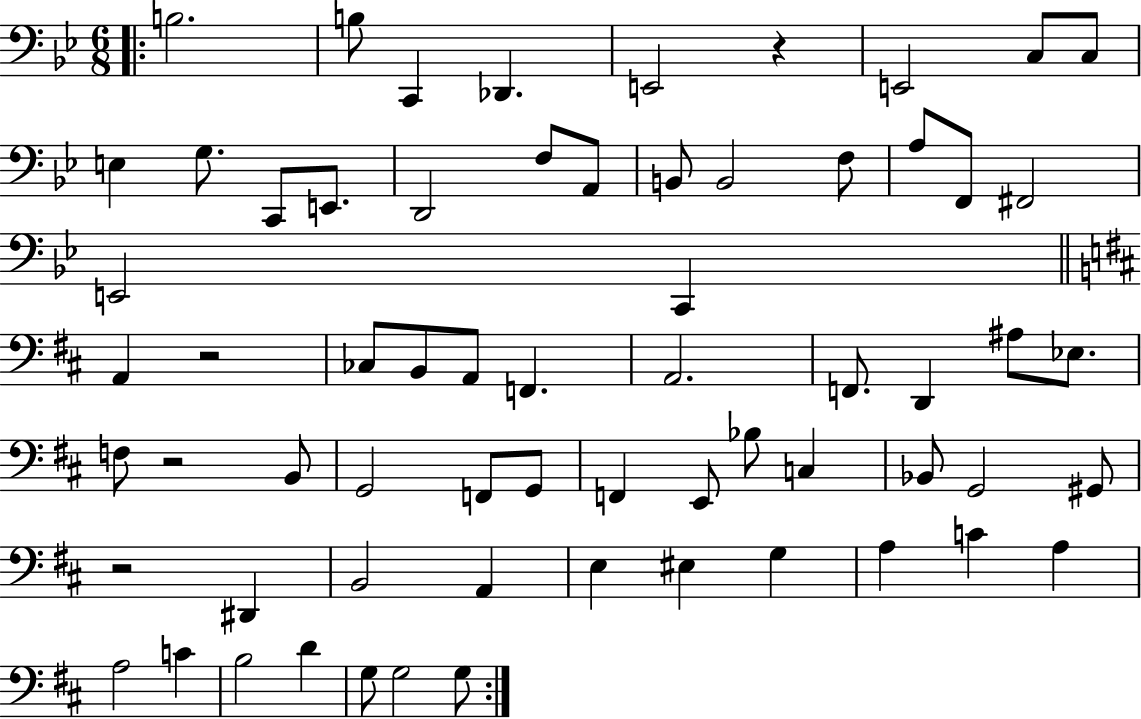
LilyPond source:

{
  \clef bass
  \numericTimeSignature
  \time 6/8
  \key bes \major
  \repeat volta 2 { \bar ".|:" b2. | b8 c,4 des,4. | e,2 r4 | e,2 c8 c8 | \break e4 g8. c,8 e,8. | d,2 f8 a,8 | b,8 b,2 f8 | a8 f,8 fis,2 | \break e,2 c,4 | \bar "||" \break \key b \minor a,4 r2 | ces8 b,8 a,8 f,4. | a,2. | f,8. d,4 ais8 ees8. | \break f8 r2 b,8 | g,2 f,8 g,8 | f,4 e,8 bes8 c4 | bes,8 g,2 gis,8 | \break r2 dis,4 | b,2 a,4 | e4 eis4 g4 | a4 c'4 a4 | \break a2 c'4 | b2 d'4 | g8 g2 g8 | }
}